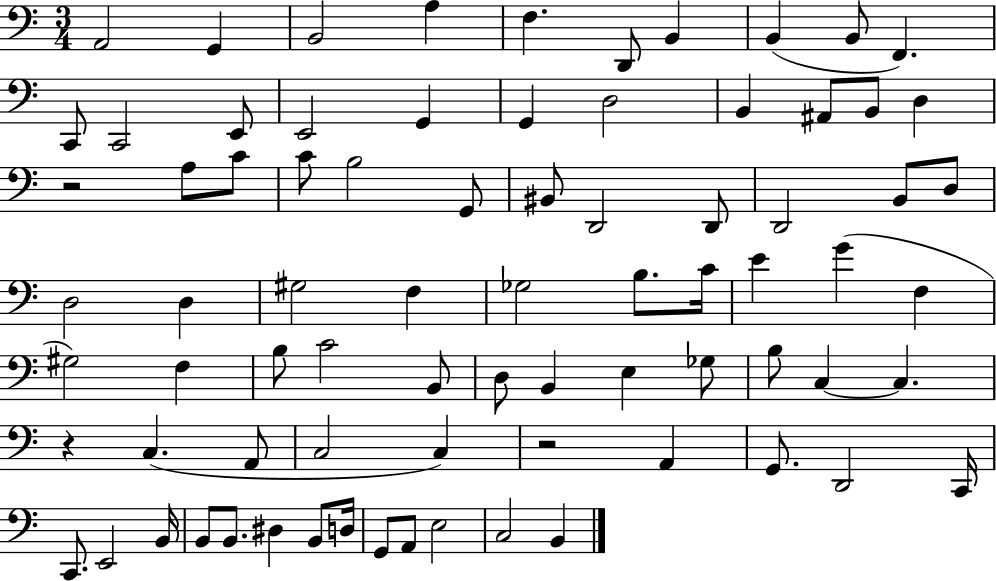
{
  \clef bass
  \numericTimeSignature
  \time 3/4
  \key c \major
  a,2 g,4 | b,2 a4 | f4. d,8 b,4 | b,4( b,8 f,4.) | \break c,8 c,2 e,8 | e,2 g,4 | g,4 d2 | b,4 ais,8 b,8 d4 | \break r2 a8 c'8 | c'8 b2 g,8 | bis,8 d,2 d,8 | d,2 b,8 d8 | \break d2 d4 | gis2 f4 | ges2 b8. c'16 | e'4 g'4( f4 | \break gis2) f4 | b8 c'2 b,8 | d8 b,4 e4 ges8 | b8 c4~ c4. | \break r4 c4.( a,8 | c2 c4) | r2 a,4 | g,8. d,2 c,16 | \break c,8. e,2 b,16 | b,8 b,8. dis4 b,8 d16 | g,8 a,8 e2 | c2 b,4 | \break \bar "|."
}